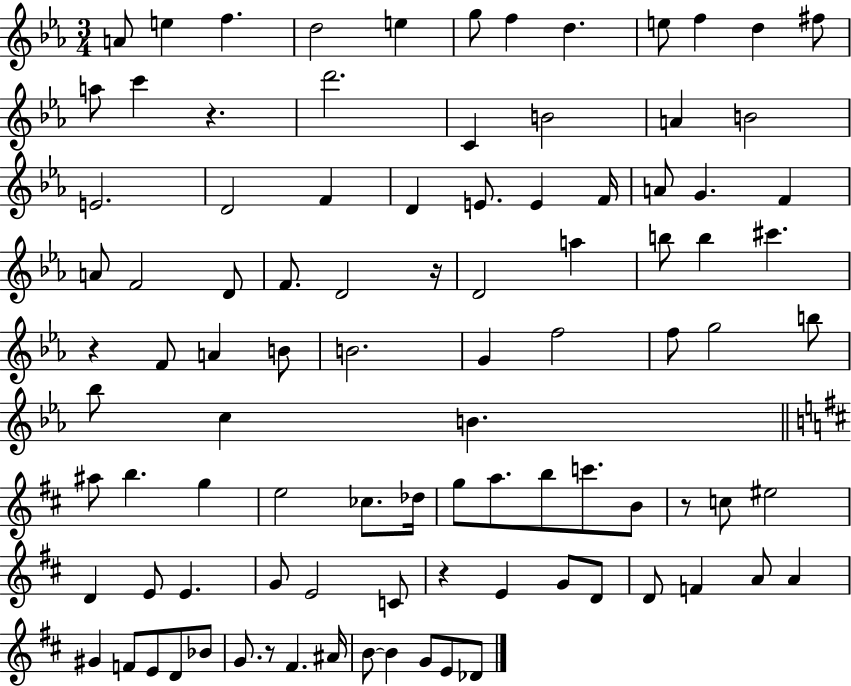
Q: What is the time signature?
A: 3/4